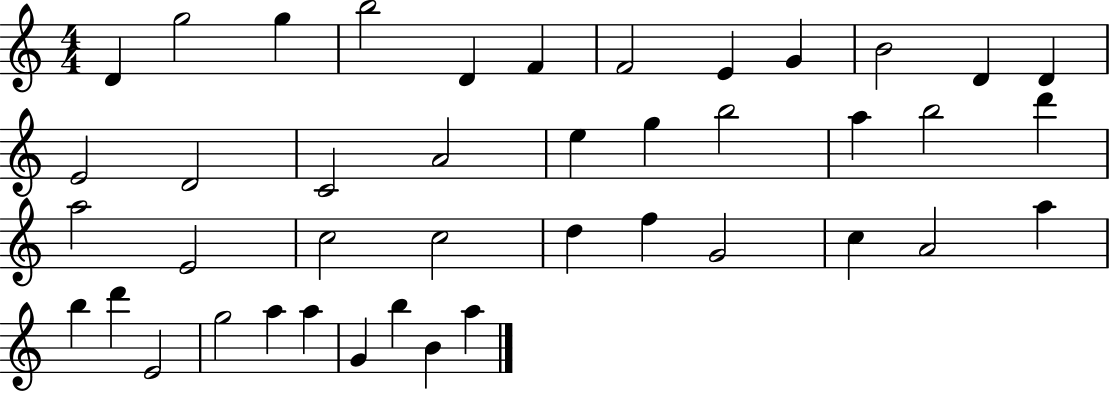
D4/q G5/h G5/q B5/h D4/q F4/q F4/h E4/q G4/q B4/h D4/q D4/q E4/h D4/h C4/h A4/h E5/q G5/q B5/h A5/q B5/h D6/q A5/h E4/h C5/h C5/h D5/q F5/q G4/h C5/q A4/h A5/q B5/q D6/q E4/h G5/h A5/q A5/q G4/q B5/q B4/q A5/q